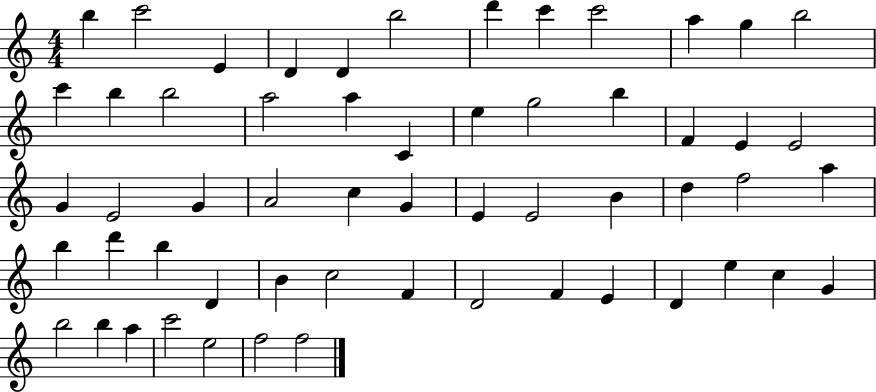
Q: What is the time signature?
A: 4/4